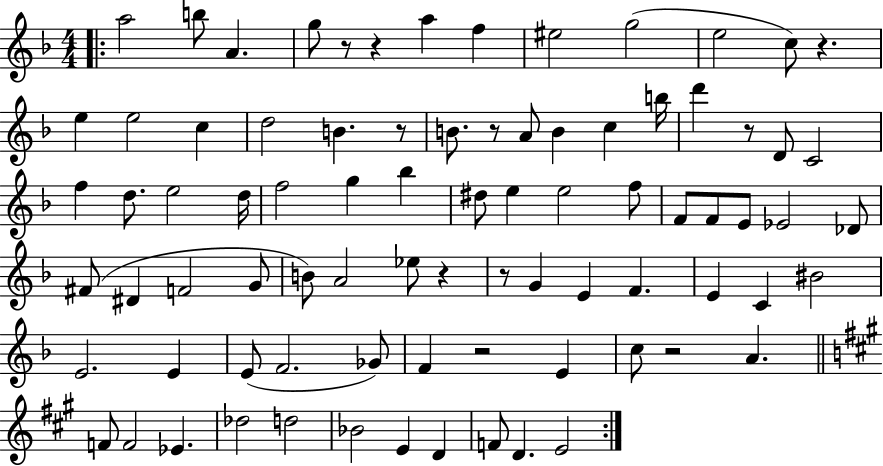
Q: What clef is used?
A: treble